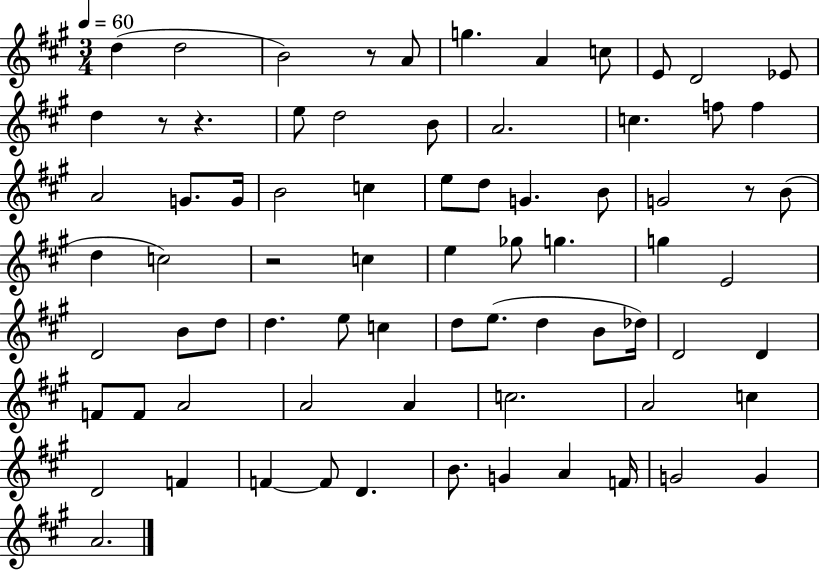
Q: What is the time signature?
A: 3/4